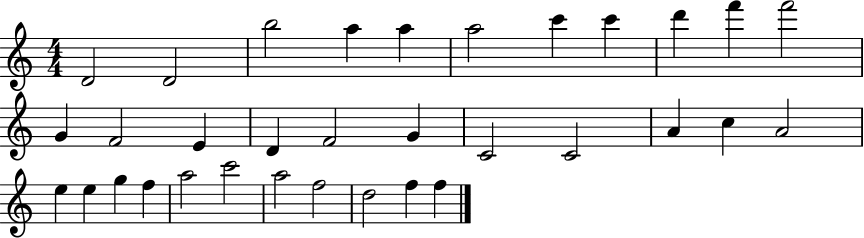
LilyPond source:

{
  \clef treble
  \numericTimeSignature
  \time 4/4
  \key c \major
  d'2 d'2 | b''2 a''4 a''4 | a''2 c'''4 c'''4 | d'''4 f'''4 f'''2 | \break g'4 f'2 e'4 | d'4 f'2 g'4 | c'2 c'2 | a'4 c''4 a'2 | \break e''4 e''4 g''4 f''4 | a''2 c'''2 | a''2 f''2 | d''2 f''4 f''4 | \break \bar "|."
}